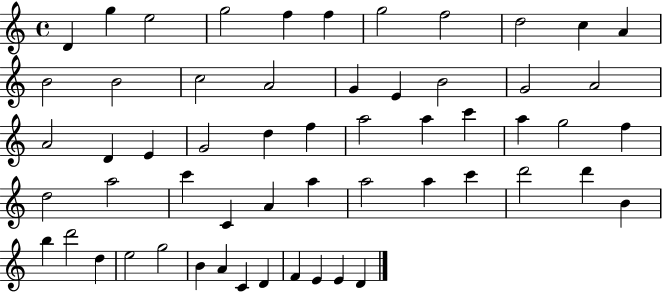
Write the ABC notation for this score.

X:1
T:
M:C
L:1/8
K:C
D2 g2 e4 | g4 f2 f2 | g4 f4 | d4 c2 A2 |
B4 B4 | c4 A4 | G2 E2 B4 | G4 A4 |
A4 D2 E2 | G4 d2 f2 | a4 a2 c'2 | a2 g4 f2 |
d4 a4 | c'2 C2 A2 a2 | a4 a2 c'2 | d'4 d'2 B2 |
b2 d'4 d2 | e4 g4 | B2 A2 C2 D2 | F2 E2 E2 D2 |]